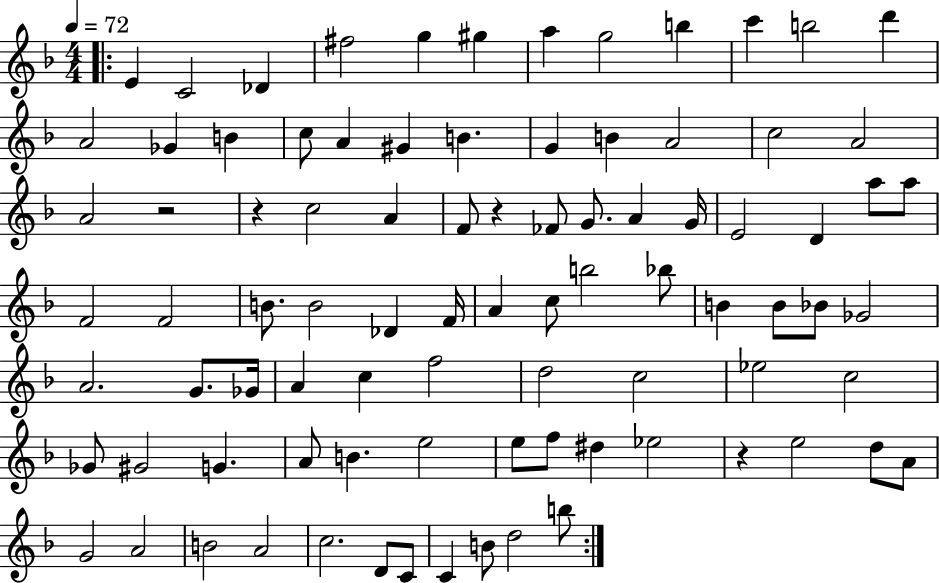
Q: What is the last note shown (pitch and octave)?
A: B5